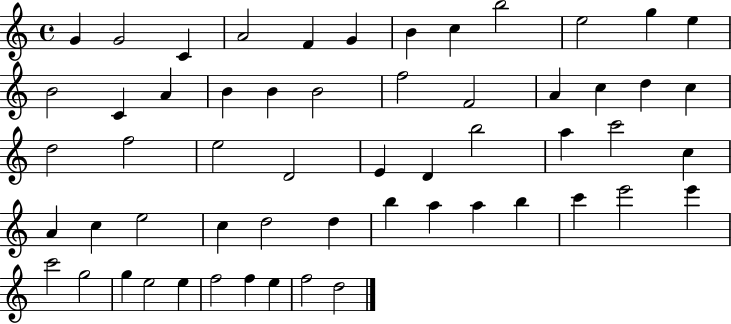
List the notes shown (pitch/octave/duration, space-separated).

G4/q G4/h C4/q A4/h F4/q G4/q B4/q C5/q B5/h E5/h G5/q E5/q B4/h C4/q A4/q B4/q B4/q B4/h F5/h F4/h A4/q C5/q D5/q C5/q D5/h F5/h E5/h D4/h E4/q D4/q B5/h A5/q C6/h C5/q A4/q C5/q E5/h C5/q D5/h D5/q B5/q A5/q A5/q B5/q C6/q E6/h E6/q C6/h G5/h G5/q E5/h E5/q F5/h F5/q E5/q F5/h D5/h